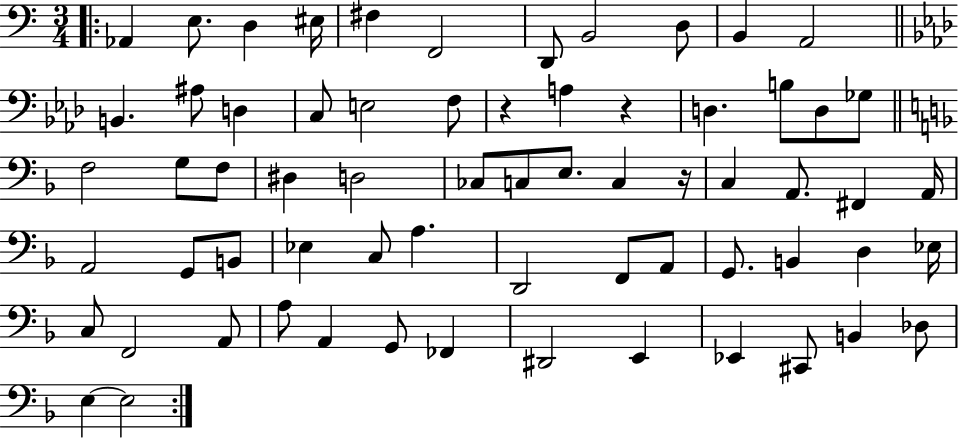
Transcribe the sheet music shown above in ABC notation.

X:1
T:
M:3/4
L:1/8
K:C clef=bass
|: _A,,2 E,3/2 D,2 ^E,/2 | ^F,2 =F,,4 | D,, B,,4 D, | B,,2 A,,4 ||
K:Fm clef=bass
=B,,3 ^A, =D,2 | C, =E,4 F, | z2 =A,2 z2 | =D,3 =B, =D, _G, ||
K:F clef=bass
F,4 G, F, | ^D,2 =D,4 | _C, =C, E,3/2 =C,2 z/2 | C,2 A,,3/2 ^F,,2 A,,/2 |
A,,4 G,, =B,, | _E,2 C, A,3 | D,,4 F,, A,, | G,,3/2 =B,,2 D,2 _E,/2 |
C, F,,4 A,, | A, A,,2 G,, _F,,2 | ^D,,4 E,,2 | _E,,2 ^C,, =B,,2 _D, |
E,2- E,4 :|